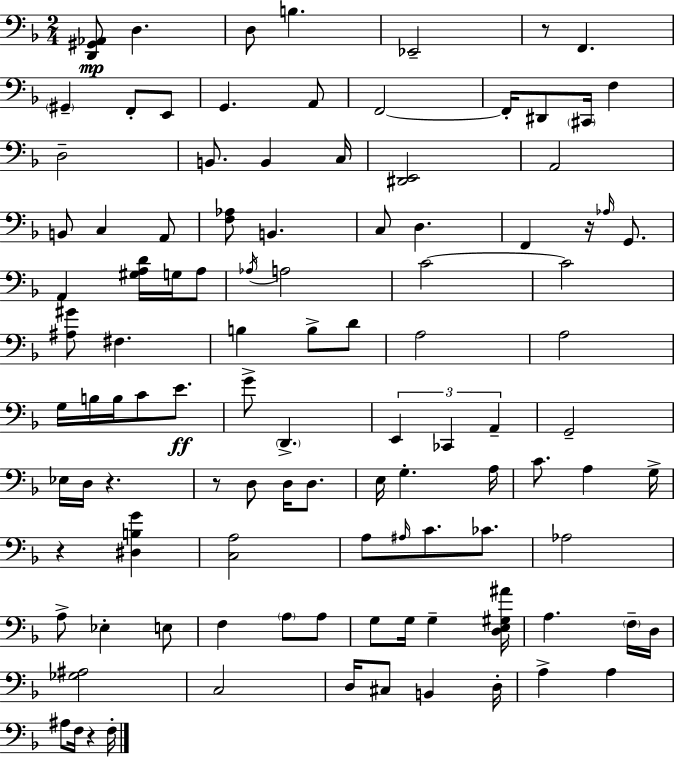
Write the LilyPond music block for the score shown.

{
  \clef bass
  \numericTimeSignature
  \time 2/4
  \key d \minor
  <d, gis, aes,>8\mp d4. | d8 b4. | ees,2-- | r8 f,4. | \break \parenthesize gis,4-- f,8-. e,8 | g,4. a,8 | f,2~ | f,16-. dis,8 \parenthesize cis,16 f4 | \break d2-- | b,8. b,4 c16 | <dis, e,>2 | a,2 | \break b,8 c4 a,8 | <f aes>8 b,4. | c8 d4. | f,4 r16 \grace { aes16 } g,8. | \break a,4 <gis a d'>16 g16 a8 | \acciaccatura { aes16 } a2 | c'2~ | c'2 | \break <ais gis'>8 fis4. | b4 b8-> d'8 | a2 | a2 | \break g16 b16 b16 c'8 e'8.\ff | g'8-> \parenthesize d,4.-> | \tuplet 3/2 { e,4 ces,4 a,4-- } | g,2-- | \break ees16 d16 r4. | r8 d8 d16 d8. | e16 g4.-. a16 | c'8. a4 g16-> | \break r4 <dis b g'>4 | <c a>2 | a8 \grace { ais16 } c'8. ces'8. | aes2 | \break a8-> ees4-. e8 | f4 \parenthesize a8 a8 | g8 g16 g4-- <d e gis ais'>16 | a4. \parenthesize f16-- d16 | \break <ges ais>2 | c2 | d16 cis8 b,4 d16-. | a4-> a4 | \break ais8 f16 r4 f16-. | \bar "|."
}